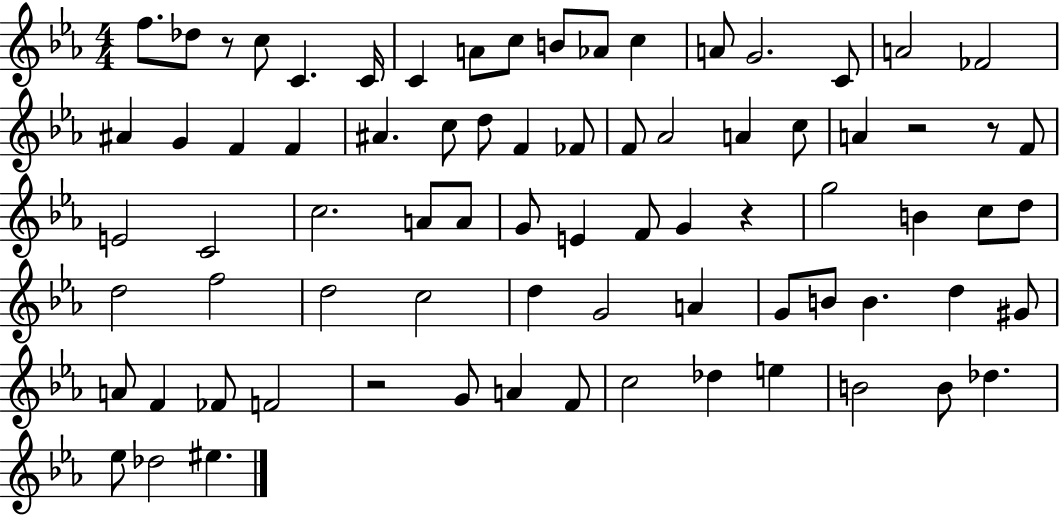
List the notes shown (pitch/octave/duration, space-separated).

F5/e. Db5/e R/e C5/e C4/q. C4/s C4/q A4/e C5/e B4/e Ab4/e C5/q A4/e G4/h. C4/e A4/h Fb4/h A#4/q G4/q F4/q F4/q A#4/q. C5/e D5/e F4/q Fb4/e F4/e Ab4/h A4/q C5/e A4/q R/h R/e F4/e E4/h C4/h C5/h. A4/e A4/e G4/e E4/q F4/e G4/q R/q G5/h B4/q C5/e D5/e D5/h F5/h D5/h C5/h D5/q G4/h A4/q G4/e B4/e B4/q. D5/q G#4/e A4/e F4/q Fb4/e F4/h R/h G4/e A4/q F4/e C5/h Db5/q E5/q B4/h B4/e Db5/q. Eb5/e Db5/h E#5/q.